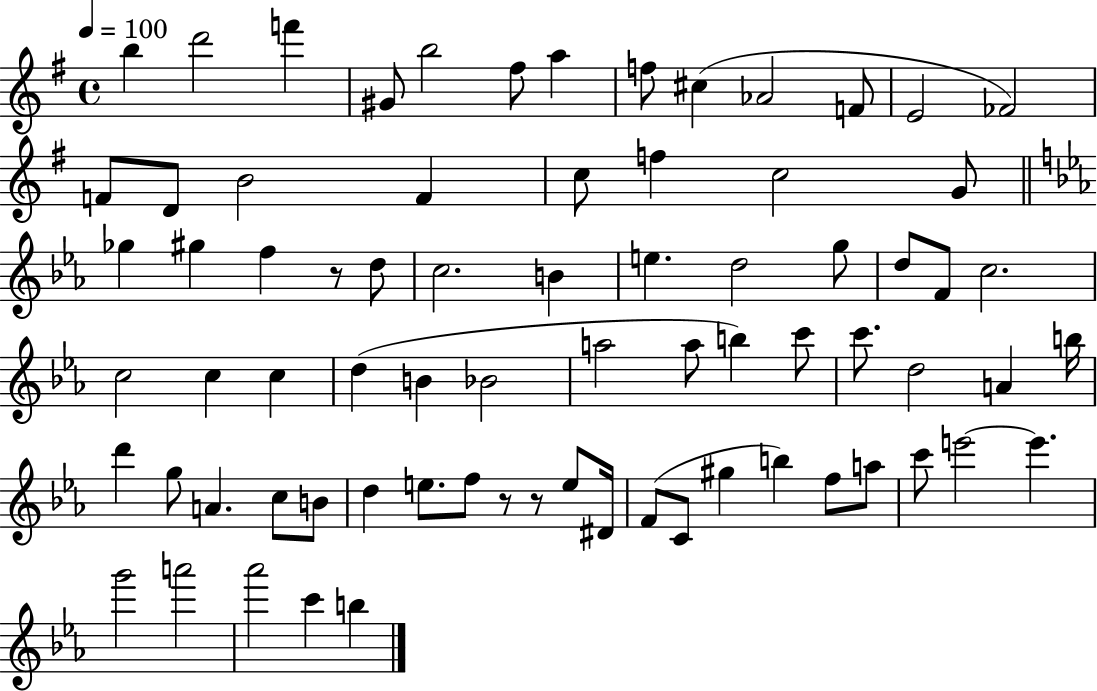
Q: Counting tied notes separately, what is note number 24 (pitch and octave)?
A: F5